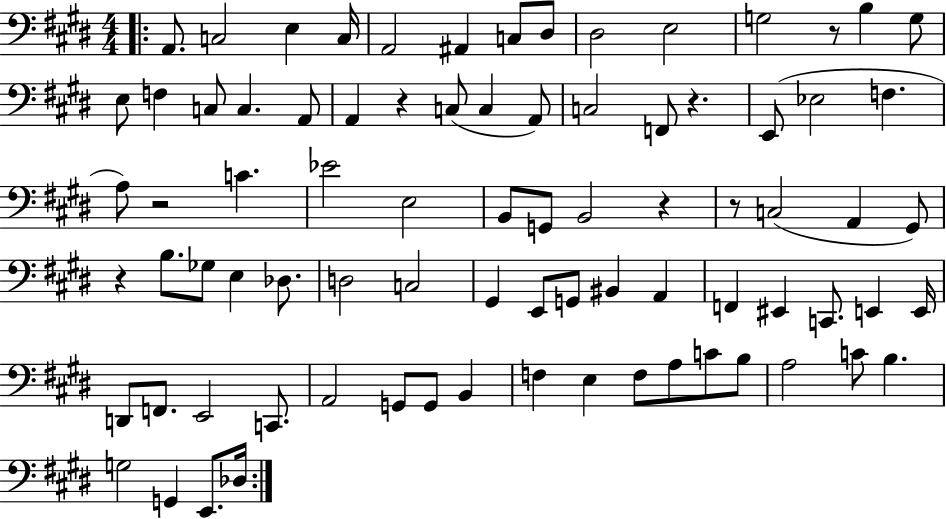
{
  \clef bass
  \numericTimeSignature
  \time 4/4
  \key e \major
  \repeat volta 2 { \bar ".|:" a,8. c2 e4 c16 | a,2 ais,4 c8 dis8 | dis2 e2 | g2 r8 b4 g8 | \break e8 f4 c8 c4. a,8 | a,4 r4 c8( c4 a,8) | c2 f,8 r4. | e,8( ees2 f4. | \break a8) r2 c'4. | ees'2 e2 | b,8 g,8 b,2 r4 | r8 c2( a,4 gis,8) | \break r4 b8. ges8 e4 des8. | d2 c2 | gis,4 e,8 g,8 bis,4 a,4 | f,4 eis,4 c,8. e,4 e,16 | \break d,8 f,8. e,2 c,8. | a,2 g,8 g,8 b,4 | f4 e4 f8 a8 c'8 b8 | a2 c'8 b4. | \break g2 g,4 e,8. des16 | }
}